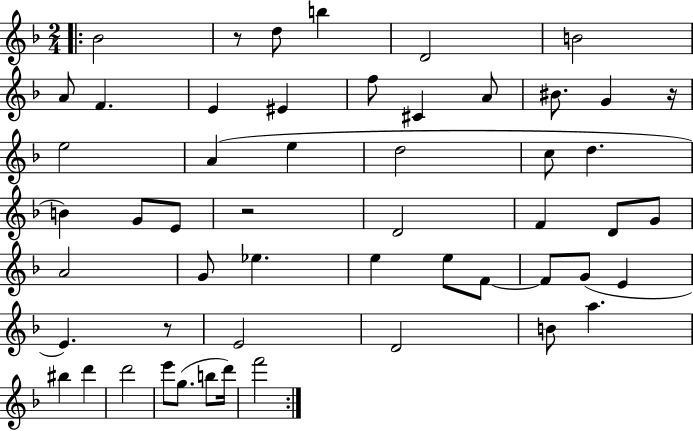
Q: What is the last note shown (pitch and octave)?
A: F6